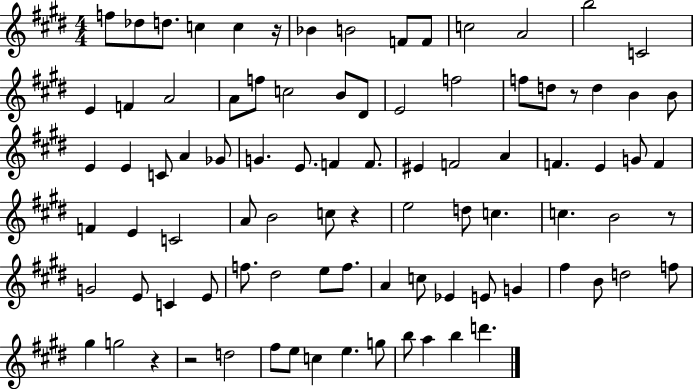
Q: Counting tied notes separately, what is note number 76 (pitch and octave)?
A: F#5